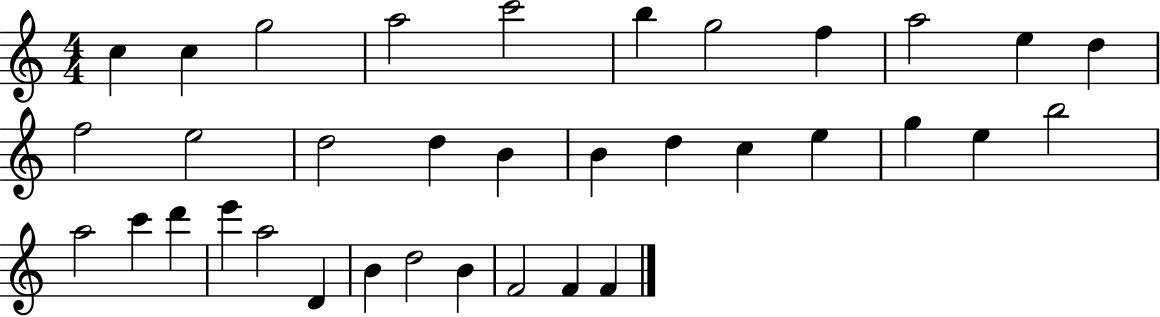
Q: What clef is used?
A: treble